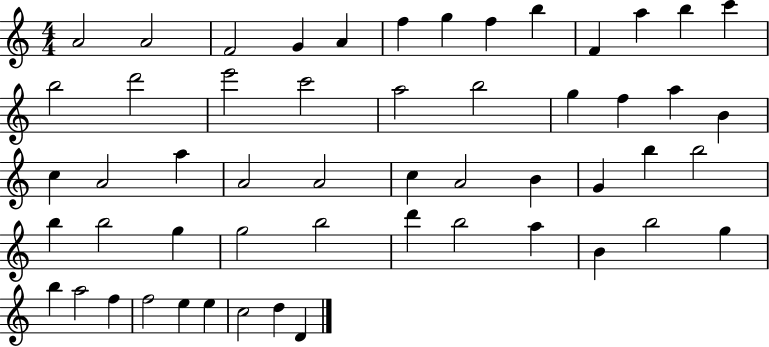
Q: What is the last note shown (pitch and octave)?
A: D4